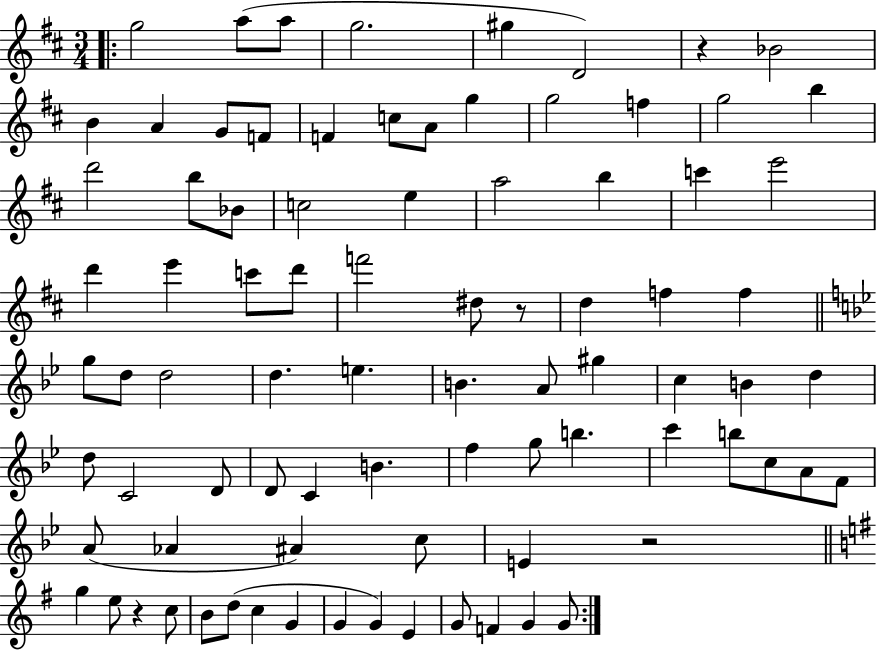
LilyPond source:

{
  \clef treble
  \numericTimeSignature
  \time 3/4
  \key d \major
  \repeat volta 2 { \bar ".|:" g''2 a''8( a''8 | g''2. | gis''4 d'2) | r4 bes'2 | \break b'4 a'4 g'8 f'8 | f'4 c''8 a'8 g''4 | g''2 f''4 | g''2 b''4 | \break d'''2 b''8 bes'8 | c''2 e''4 | a''2 b''4 | c'''4 e'''2 | \break d'''4 e'''4 c'''8 d'''8 | f'''2 dis''8 r8 | d''4 f''4 f''4 | \bar "||" \break \key bes \major g''8 d''8 d''2 | d''4. e''4. | b'4. a'8 gis''4 | c''4 b'4 d''4 | \break d''8 c'2 d'8 | d'8 c'4 b'4. | f''4 g''8 b''4. | c'''4 b''8 c''8 a'8 f'8 | \break a'8( aes'4 ais'4) c''8 | e'4 r2 | \bar "||" \break \key e \minor g''4 e''8 r4 c''8 | b'8 d''8( c''4 g'4 | g'4 g'4) e'4 | g'8 f'4 g'4 g'8 | \break }
}